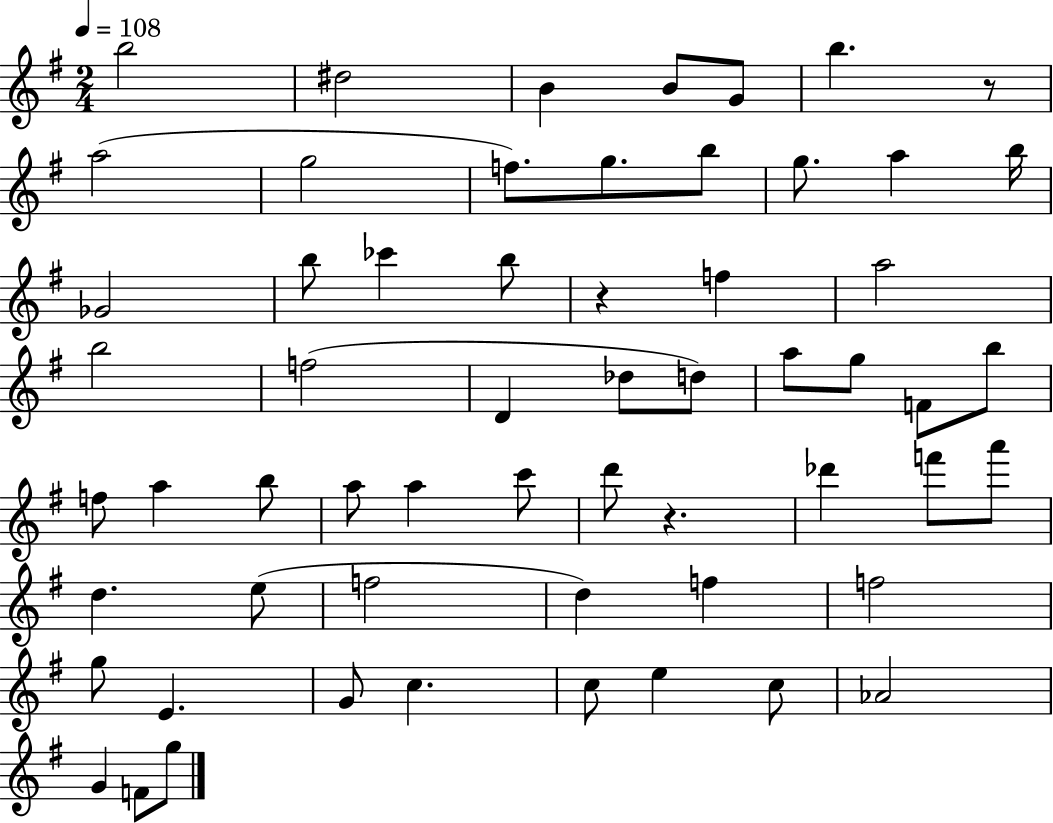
B5/h D#5/h B4/q B4/e G4/e B5/q. R/e A5/h G5/h F5/e. G5/e. B5/e G5/e. A5/q B5/s Gb4/h B5/e Cb6/q B5/e R/q F5/q A5/h B5/h F5/h D4/q Db5/e D5/e A5/e G5/e F4/e B5/e F5/e A5/q B5/e A5/e A5/q C6/e D6/e R/q. Db6/q F6/e A6/e D5/q. E5/e F5/h D5/q F5/q F5/h G5/e E4/q. G4/e C5/q. C5/e E5/q C5/e Ab4/h G4/q F4/e G5/e